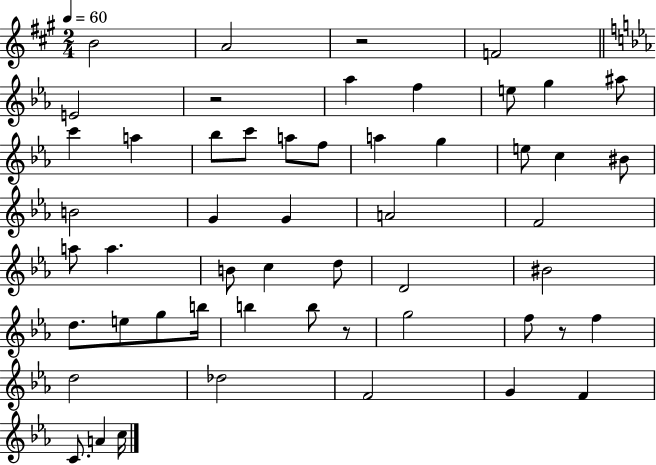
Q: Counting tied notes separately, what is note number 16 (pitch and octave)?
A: A5